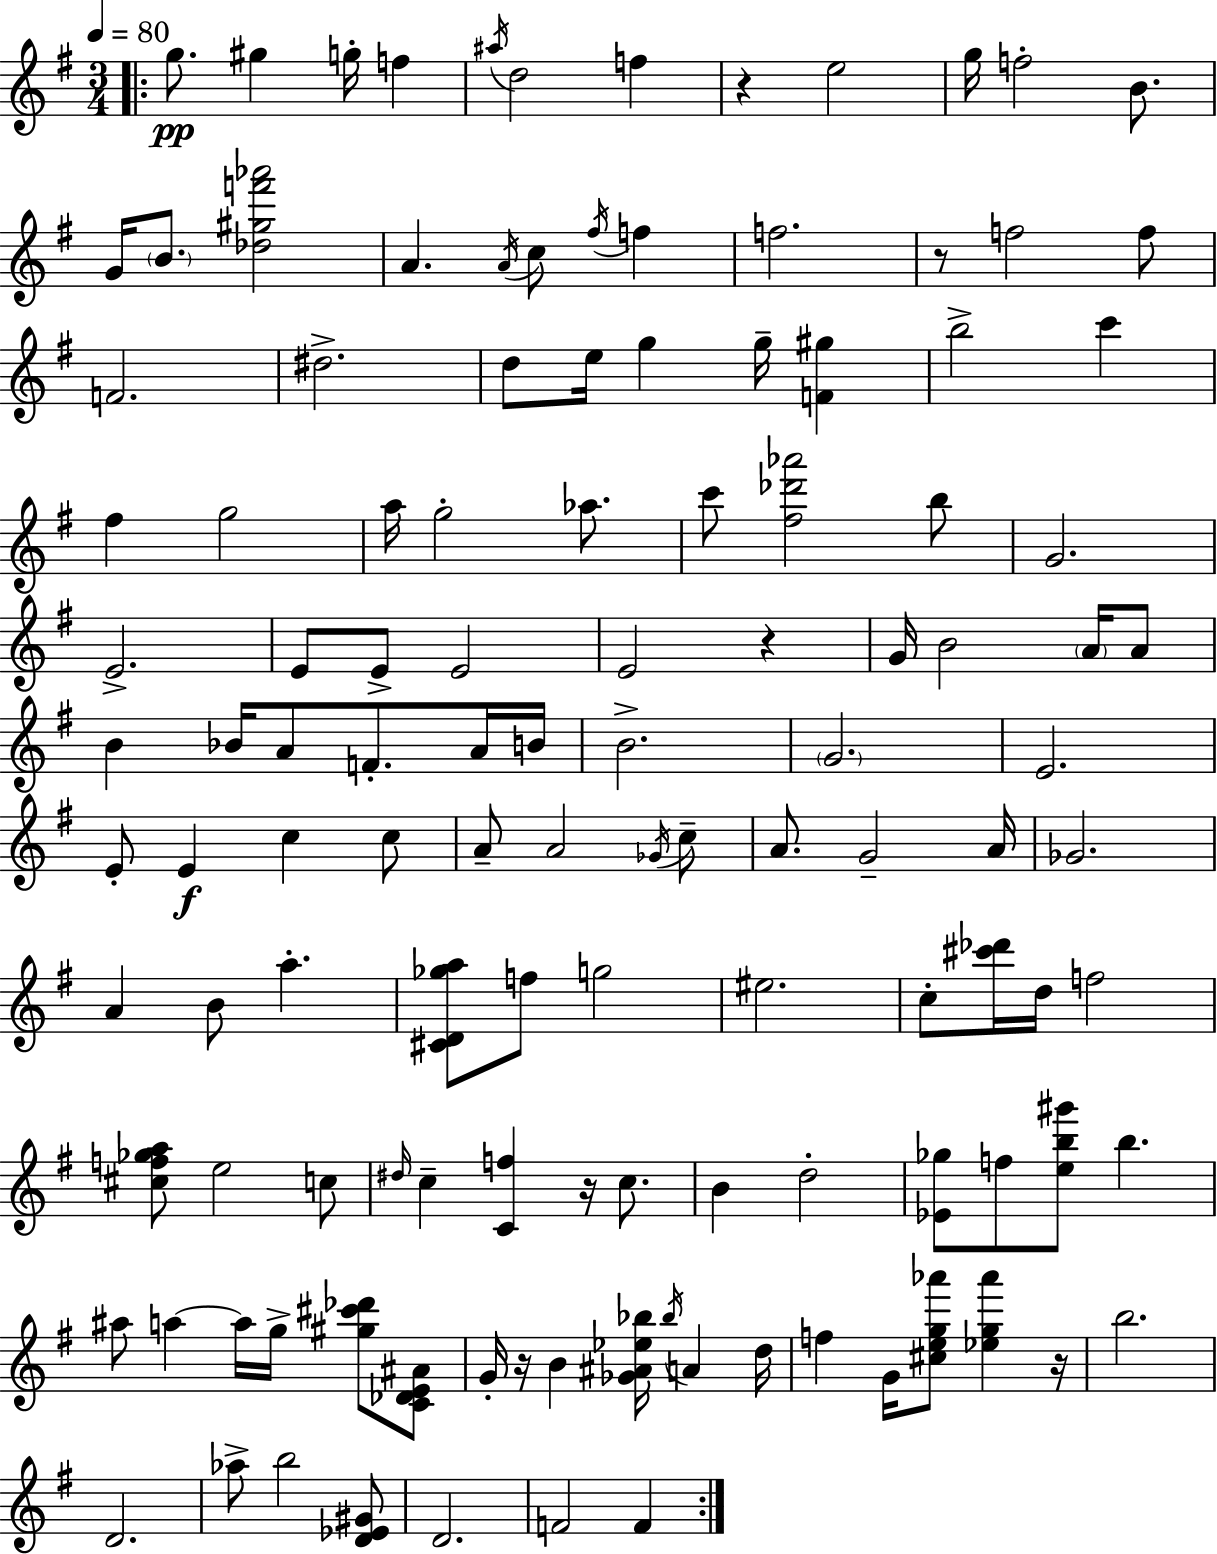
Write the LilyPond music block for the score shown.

{
  \clef treble
  \numericTimeSignature
  \time 3/4
  \key g \major
  \tempo 4 = 80
  \repeat volta 2 { \bar ".|:" g''8.\pp gis''4 g''16-. f''4 | \acciaccatura { ais''16 } d''2 f''4 | r4 e''2 | g''16 f''2-. b'8. | \break g'16 \parenthesize b'8. <des'' gis'' f''' aes'''>2 | a'4. \acciaccatura { a'16 } c''8 \acciaccatura { fis''16 } f''4 | f''2. | r8 f''2 f''8 | \break f'2. | dis''2.-> | d''8 e''16 g''4 g''16-- <f' gis''>4 | b''2-> c'''4 | \break fis''4 g''2 | a''16 g''2-. aes''8. | c'''8 <fis'' des''' aes'''>2 b''8 | g'2. | \break e'2.-> | e'8 e'8-> e'2 | e'2 r4 | g'16 b'2 \parenthesize a'16 a'8 | \break b'4 bes'16 a'8 f'8.-. a'16 b'16 | b'2.-> | \parenthesize g'2. | e'2. | \break e'8-. e'4\f c''4 c''8 | a'8-- a'2 \acciaccatura { ges'16 } c''8-- | a'8. g'2-- a'16 | ges'2. | \break a'4 b'8 a''4.-. | <cis' d' ges'' a''>8 f''8 g''2 | eis''2. | c''8-. <cis''' des'''>16 d''16 f''2 | \break <cis'' f'' ges'' a''>8 e''2 c''8 | \grace { dis''16 } c''4-- <c' f''>4 r16 c''8. | b'4 d''2-. | <ees' ges''>8 f''8 <e'' b'' gis'''>8 b''4. | \break ais''8 a''4~ a''16 g''16-> <gis'' cis''' des'''>8 <c' des' e' ais'>8 | g'16-. r16 b'4 <ges' ais' ees'' bes''>16 \acciaccatura { bes''16 } a'4 d''16 | f''4 g'16 <cis'' e'' g'' aes'''>8 <ees'' g'' aes'''>4 r16 | b''2. | \break d'2. | aes''8-> b''2 <d' ees' gis'>8 | d'2. | f'2 f'4 | \break }
}